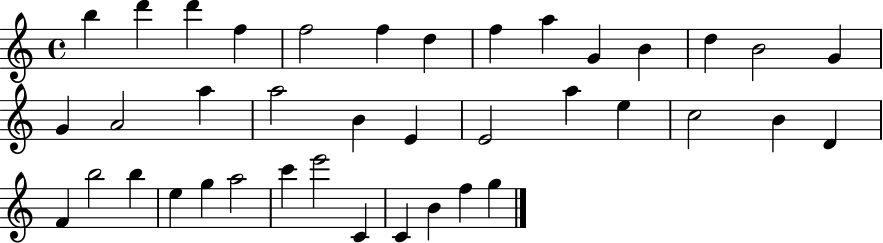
X:1
T:
M:C
L:1/8
K:C
b2 d'2 d'2 f2 | f4 f2 d2 | f2 a2 G2 B2 | d2 B4 G2 |
G2 A4 a2 | a4 B2 E2 | E4 a2 e2 | c4 B2 D2 |
F2 b4 b2 | e2 g2 a4 | c'2 e'4 C2 | C2 B2 f2 g2 |]